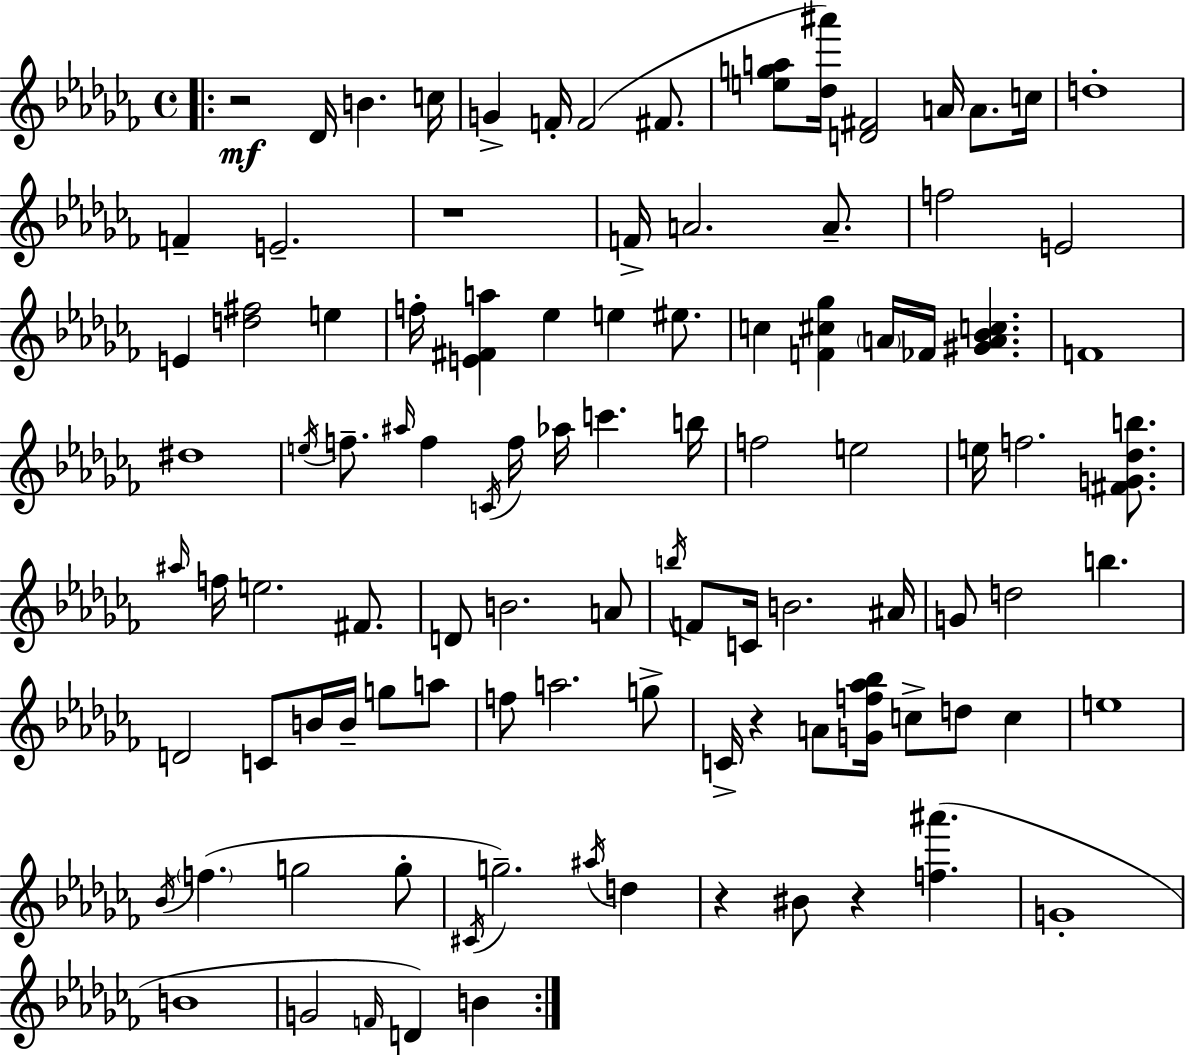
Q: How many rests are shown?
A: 5